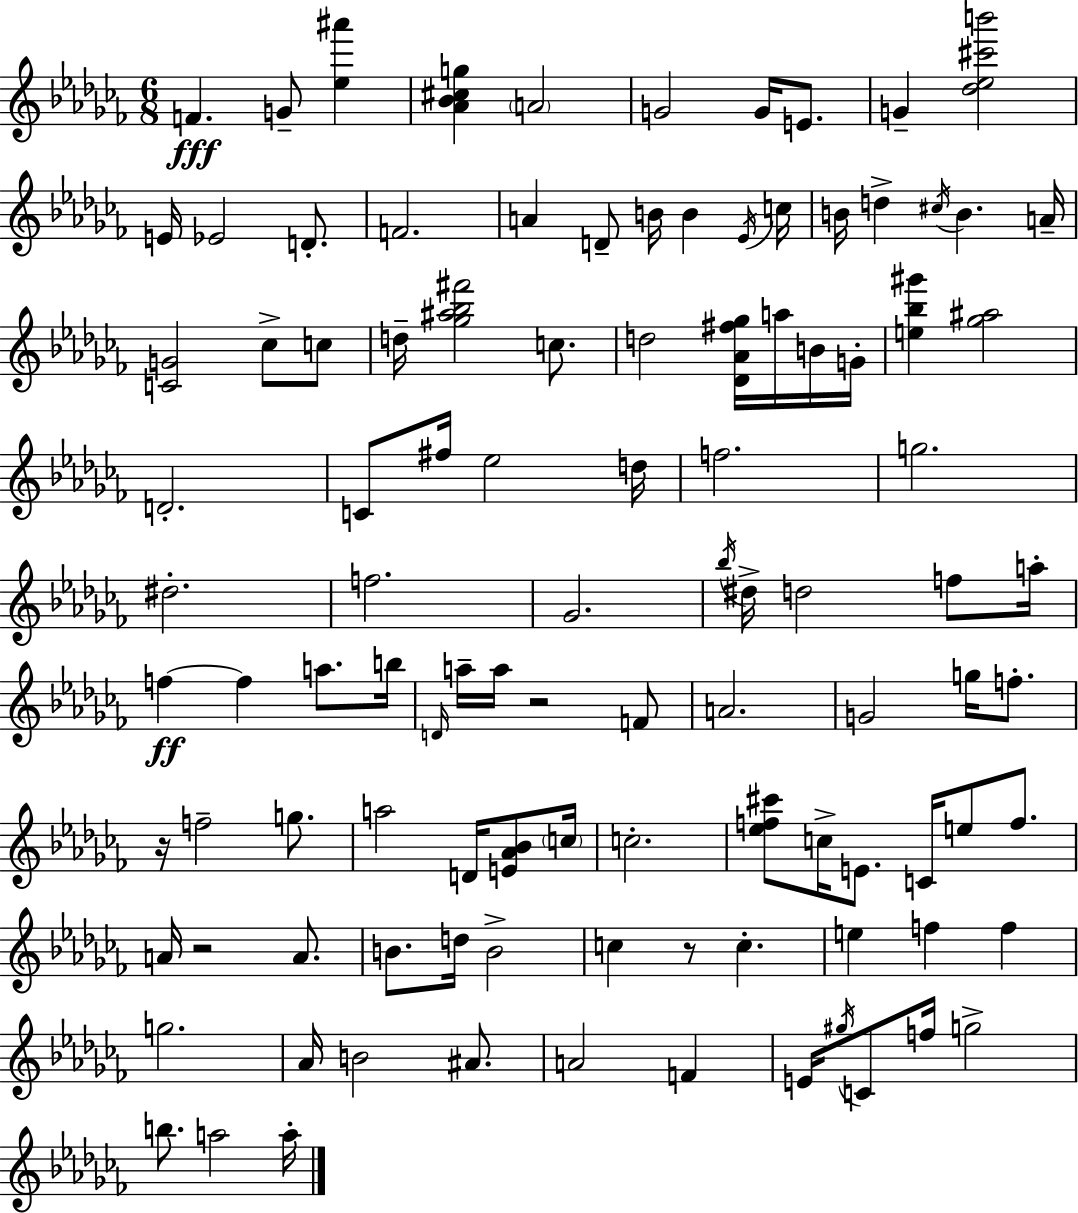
{
  \clef treble
  \numericTimeSignature
  \time 6/8
  \key aes \minor
  f'4.\fff g'8-- <ees'' ais'''>4 | <aes' bes' cis'' g''>4 \parenthesize a'2 | g'2 g'16 e'8. | g'4-- <des'' ees'' cis''' b'''>2 | \break e'16 ees'2 d'8.-. | f'2. | a'4 d'8-- b'16 b'4 \acciaccatura { ees'16 } c''16 | b'16 d''4-> \acciaccatura { cis''16 } b'4. a'16-- | \break <c' g'>2 ces''8-> c''8 | d''16-- <ges'' ais'' bes'' fis'''>2 c''8. | d''2 <des' aes' fis'' ges''>16 a''16 b'16 g'16-. | <e'' bes'' gis'''>4 <ges'' ais''>2 | \break d'2.-. | c'8 fis''16 ees''2 d''16 | f''2. | g''2. | \break dis''2.-. | f''2. | ges'2. | \acciaccatura { bes''16 } dis''16-> d''2 f''8 a''16-. | \break f''4~\ff f''4 a''8. b''16 | \grace { d'16 } a''16-- a''16 r2 f'8 | a'2. | g'2 g''16 f''8.-. | \break r16 f''2-- g''8. | a''2 d'16 <e' aes' bes'>8 \parenthesize c''16 | c''2.-. | <ees'' f'' cis'''>8 c''16-> e'8. c'16 e''8 f''8. | \break a'16 r2 a'8. | b'8. d''16 b'2-> | c''4 r8 c''4.-. | e''4 f''4 f''4 | \break g''2. | aes'16 b'2 ais'8. | a'2 f'4 | e'16 \acciaccatura { gis''16 } c'8 f''16 g''2-> | \break b''8. a''2 a''16-. | \bar "|."
}